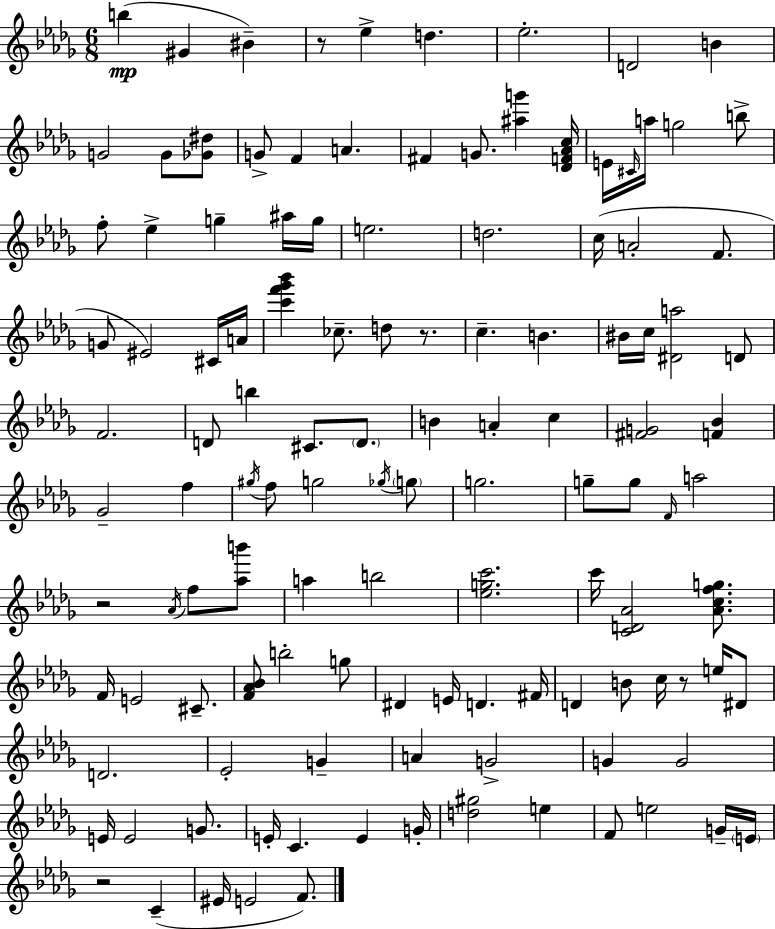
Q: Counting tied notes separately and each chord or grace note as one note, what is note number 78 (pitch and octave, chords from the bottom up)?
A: F4